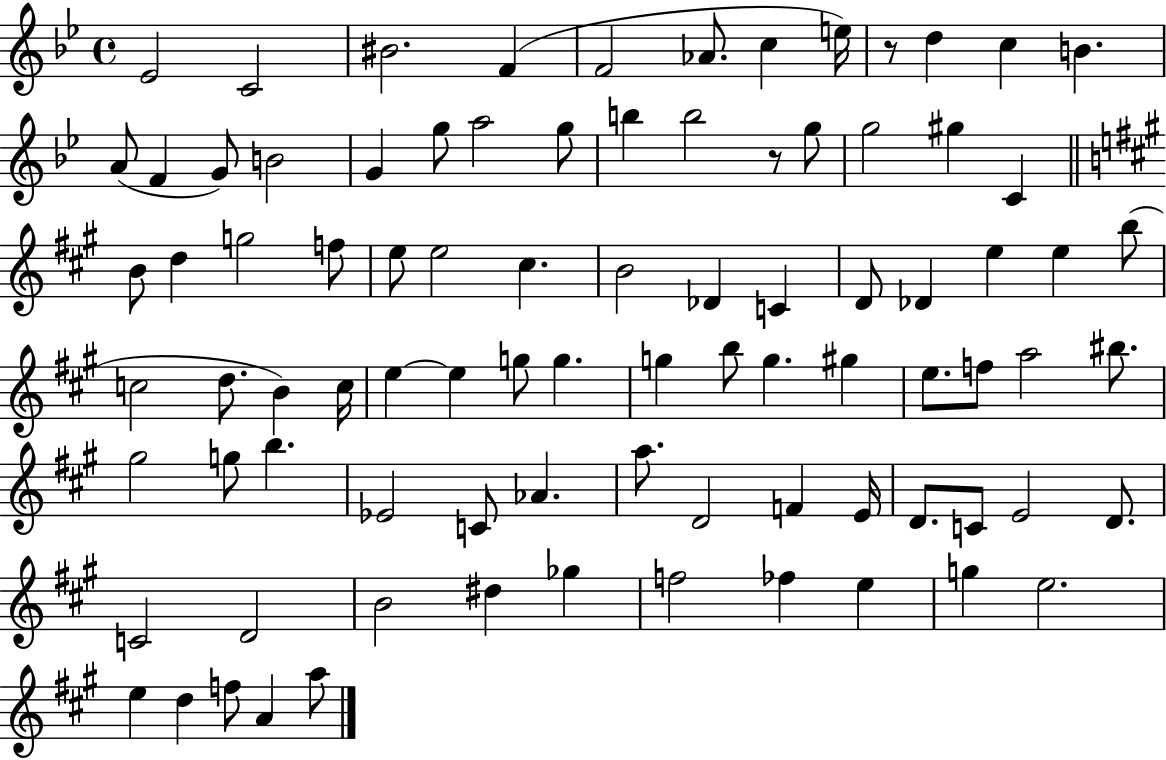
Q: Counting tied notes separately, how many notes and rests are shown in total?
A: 87